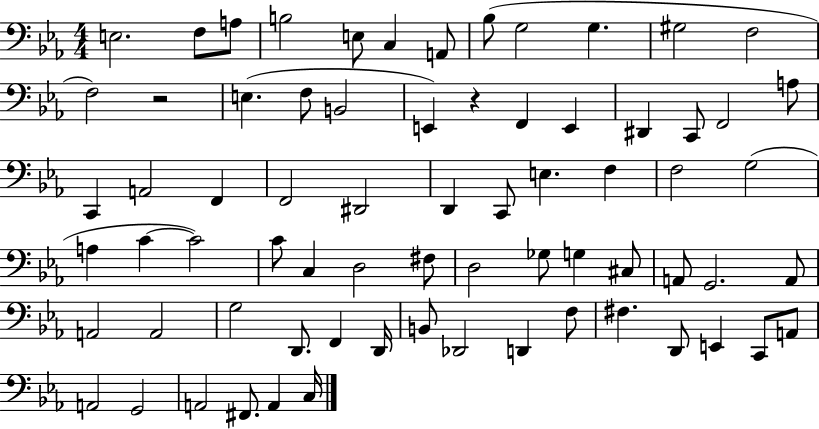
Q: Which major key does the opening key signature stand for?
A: Eb major